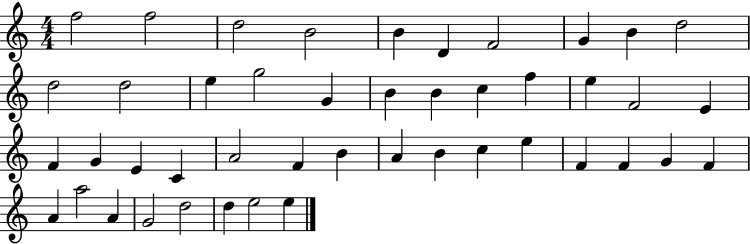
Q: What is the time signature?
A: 4/4